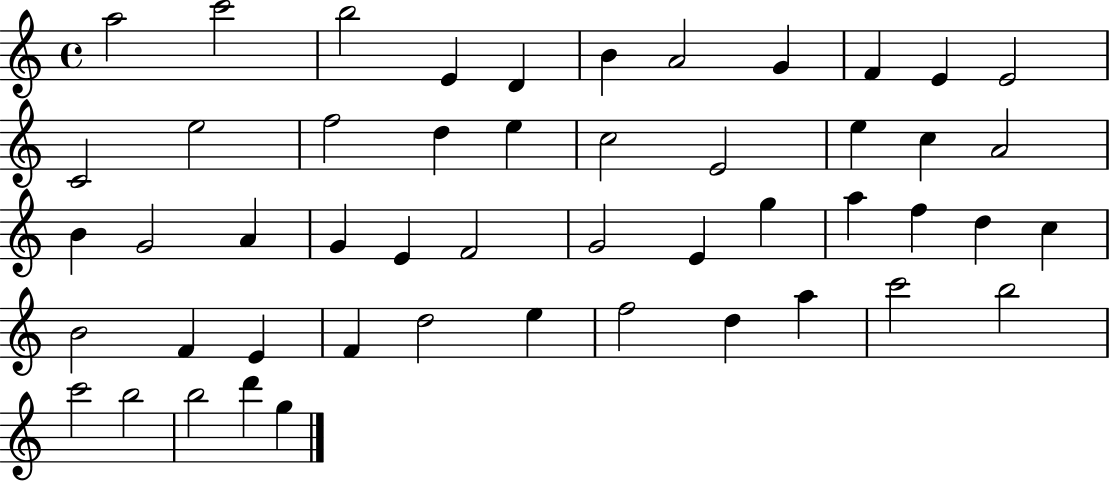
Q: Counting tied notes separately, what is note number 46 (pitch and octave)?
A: C6